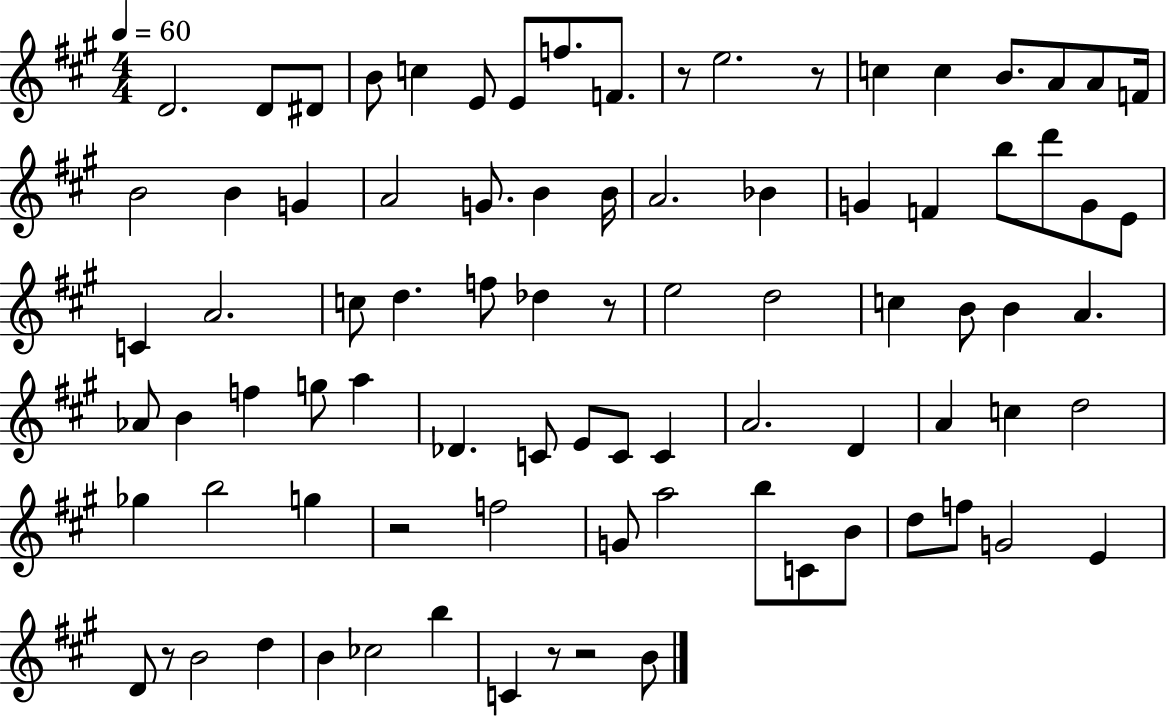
X:1
T:
M:4/4
L:1/8
Q:1/4=60
K:A
D6 D ^D | B =c2 E E =f3/2 =F3/2 | z e6 z | =c2 =c2 B3/2 A A =F/2 |
B4 B2 =G2 | A4 =G3/2 B2 B/2 | A6 _B2 | =G2 =F2 b d' =G E |
=C2 A6 | =c d3 =f _d2 z | e4 d4 | =c2 B B2 A3 |
_A B2 =f2 =g =a2 | _D3 =C E =C =C2 | A6 D2 | A2 =c2 d4 |
_g2 b4 =g2 | z4 =f4 | =G a4 b =C B | d =f =G4 E2 |
D z B4 d2 | B2 _c4 b2 | =C2 z z4 B |]